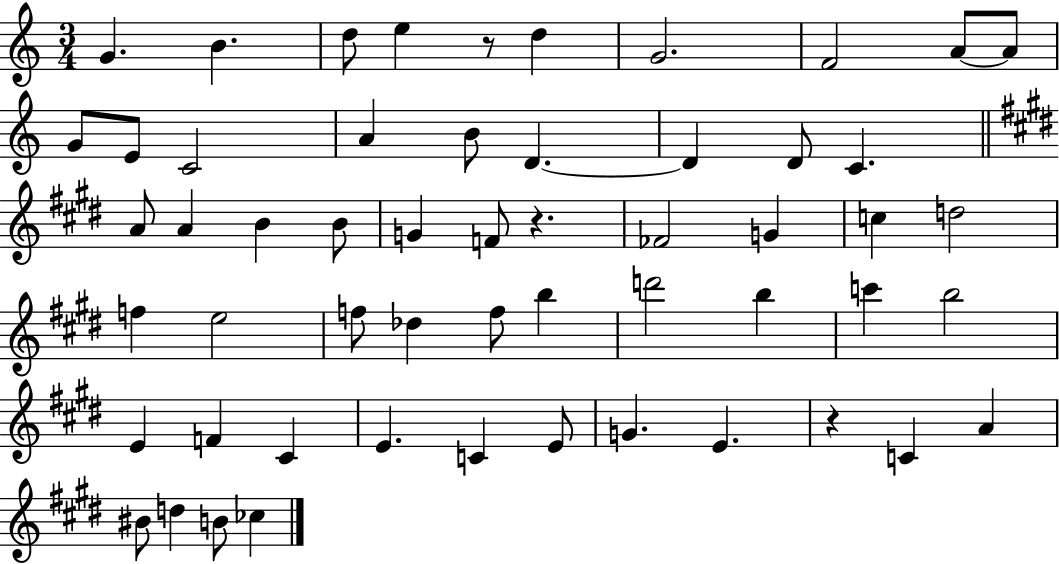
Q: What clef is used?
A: treble